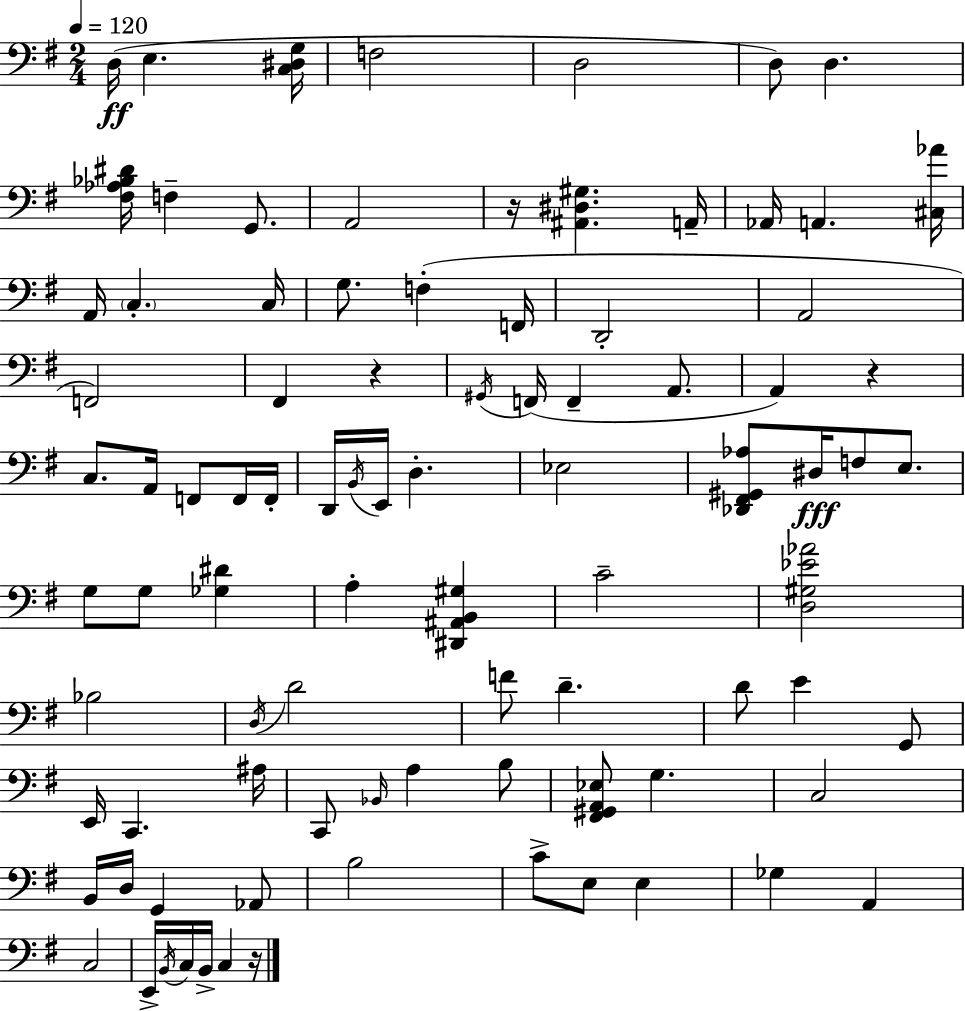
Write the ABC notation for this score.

X:1
T:
M:2/4
L:1/8
Q:1/4=120
K:G clef=bass
(!ff!D,/2 E,3 [C,^D,G,]/2 | =F,4 | D,4 | D,) D,3 |
[F,_A,_B,^D]/2 !tenuto!=F,2 G,,3/2 | A,,4 | z/2 [^A,,^D,^G,]3 !tenuto!=A,,/2 | _A,,/2 =A,,3 [^C,_A]/2 |
A,,/2 .C,3 C,/2 | G,3/2 (.=F,2 =F,,/2 | .D,,4 | A,,4 |
=F,,4) | F,,2 z2 | {/^G,,/2} (=F,,/2 !tenuto!=F,,2 A,,3/2 | A,,2) z2 |
C,3/2 A,,/2 =F,, =F,,/2 .=F,,/2 | D,,/2 {/B,,/2} E,,/2 .D,3 | _E,4 | [_D,,F,,^G,,_A,] !fff!^D,/2 =F, E,3/2 |
G, G, [_G,^D]2 | .A,2 [^D,,^A,,B,,^G,]2 | !tenuto!C4 | [D,^G,_E_A]4 |
_B,4 | {/D,/2} D4 | =F !tenuto!D3 | D E2 G,, |
E,,/2 C,,3 ^A,/2 | C,, {_B,,/2} A,2 =B, | [F,,^G,,A,,_E,] =G,3 | C,4 |
B,,/2 D,/2 G,,2 _A,, | B,4 | !accent!C E, E,2 | _G,2 A,,2 |
C,4 | !accent!E,,/2 {/B,,/2} C,/2 !accent!B,,/2 C,2 z/2 |]